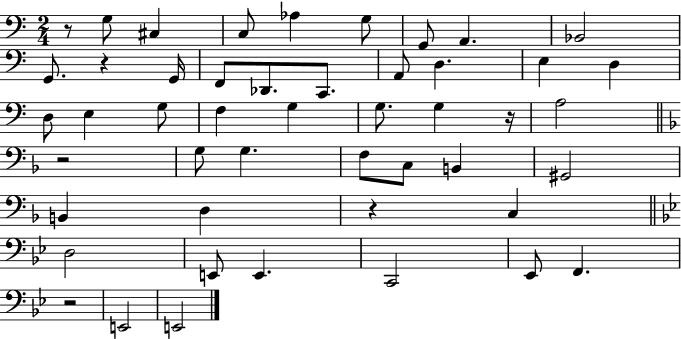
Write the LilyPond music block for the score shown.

{
  \clef bass
  \numericTimeSignature
  \time 2/4
  \key c \major
  r8 g8 cis4 | c8 aes4 g8 | g,8 a,4. | bes,2 | \break g,8. r4 g,16 | f,8 des,8. c,8. | a,8 d4. | e4 d4 | \break d8 e4 g8 | f4 g4 | g8. g4 r16 | a2 | \break \bar "||" \break \key d \minor r2 | g8 g4. | f8 c8 b,4 | gis,2 | \break b,4 d4 | r4 c4 | \bar "||" \break \key bes \major d2 | e,8 e,4. | c,2 | ees,8 f,4. | \break r2 | e,2 | e,2 | \bar "|."
}